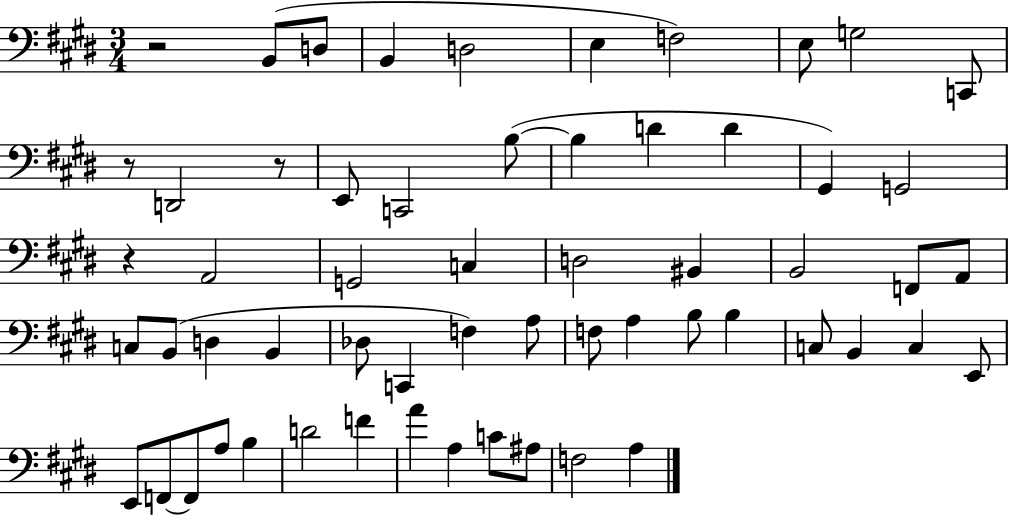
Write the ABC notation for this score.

X:1
T:
M:3/4
L:1/8
K:E clef=bass
z4 (B,, =D, | B,,2 =D,4 | E,2 =F,4) | E, =G,4 =C,, |
z =D,,4 z | E,, =C,,4 (B,- | B,2 =D2 =D2 | G,,2) =G,,4 |
z2 A,,4 | =G,,4 =C,2 | =D,4 ^B,,2 | B,,4 =F,, A,, |
=C, (B,, =D,2 B,,2 | _D, =C,,2 =F,2) A, | =F, A,2 B, B,2 | =C, B,,2 =C,2 E,, |
E,, =F,,- =F,, A, B,2 | =D4 =F2 | A2 A,2 =C ^A, | =F,4 A,2 |]